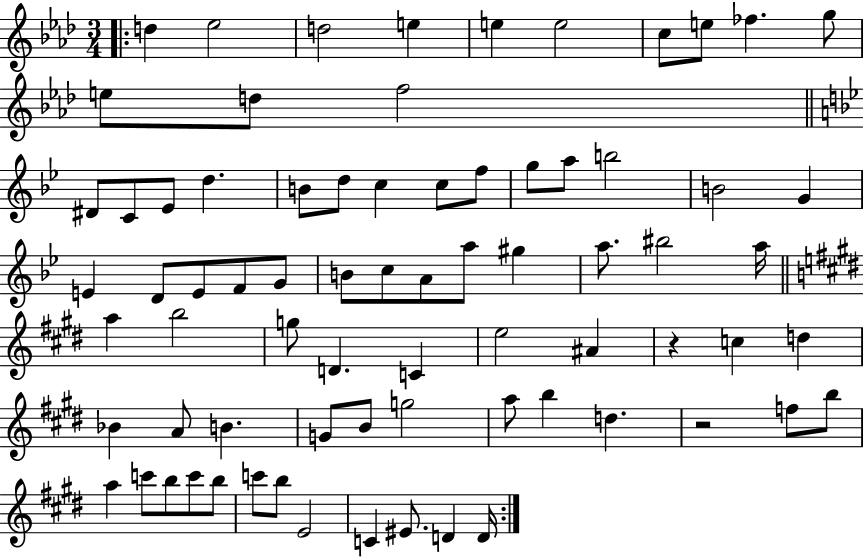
D5/q Eb5/h D5/h E5/q E5/q E5/h C5/e E5/e Fb5/q. G5/e E5/e D5/e F5/h D#4/e C4/e Eb4/e D5/q. B4/e D5/e C5/q C5/e F5/e G5/e A5/e B5/h B4/h G4/q E4/q D4/e E4/e F4/e G4/e B4/e C5/e A4/e A5/e G#5/q A5/e. B#5/h A5/s A5/q B5/h G5/e D4/q. C4/q E5/h A#4/q R/q C5/q D5/q Bb4/q A4/e B4/q. G4/e B4/e G5/h A5/e B5/q D5/q. R/h F5/e B5/e A5/q C6/e B5/e C6/e B5/e C6/e B5/e E4/h C4/q E#4/e. D4/q D4/s